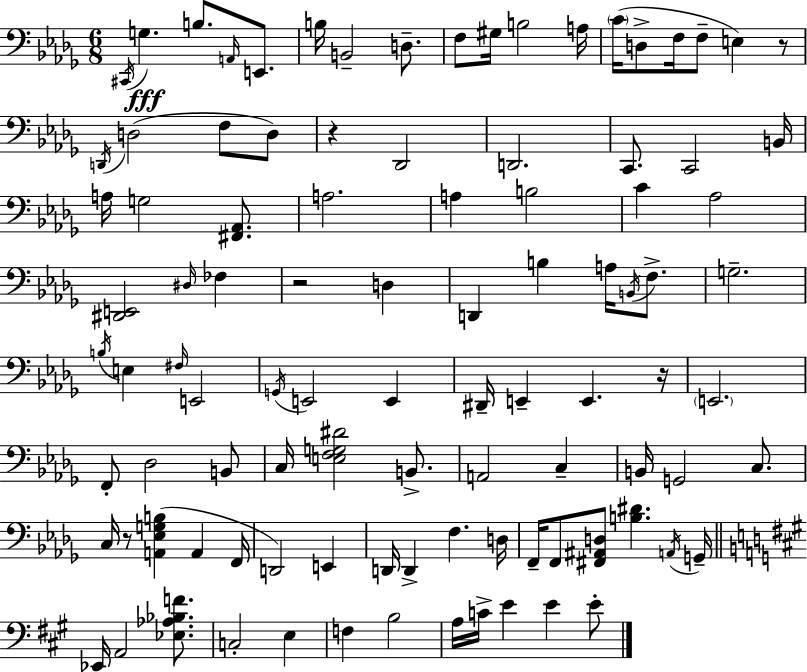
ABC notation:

X:1
T:
M:6/8
L:1/8
K:Bbm clef=bass
{/^C,,/2} !fff!=G,3 =B,3/2 {=A,,/2} =E,,3/2 | =B,/2 !tenuto!=B,,4 !tenuto!=D,3/2 | F, ^G,/2 =B,4 =A,/2 | (C/2 !accent!=D, F,/2 !tenuto!F, =E,2) z |
{/=D,,/2} (=D,4 F, =D,) | z2 D,,4 | =D,,6 | C,,3/2 C,,4 =B,,/2 |
=A,/2 =G,4 [^F,,_A,,]3/2 | =A,6 | =A,2 =B,4 | C2 A,4 |
[^D,,=E,,]4 {^D,/2} _F,2 | z4 =D,2 | =D,,2 =B,2 =A,/2 {/=B,,/2} !accent!F,3/2 | !tenuto!=G,6 |
{/=B,/2} =E,2 {^F,/2} =E,,4 | {/=G,,/2} =E,,4 =E,,2 | !tenuto!^D,,/2 !tenuto!=E,,2 =E,,3 z/2 | =E,,6 |
.F,, D,4 =B,, | C,/2 [=E,F,=G,^D]4 !accent!=B,,3/2 | =A,,4 !tenuto!C,2 | =B,,/2 =G,,4 C,3/2 |
C,/2 z ([=A,,E,=G,=B,]2 =A,,2 F,,/2 | =D,,4) =E,,2 | =D,,/2 !accent!=D,,2 F,3 =D,/2 | !tenuto!F,,/2 F,, [^F,,^A,,=D,] [=B,^D]3 {/=A,,/2} !tenuto!=G,,/2 ||
K:A clef=bass
_E,,/2 A,,4 [_E,_A,_B,=F]3/2 | .=C,4 E,2 | =F,2 B,4 | A,/2 !accent!=C/2 E2 E2 .E |]